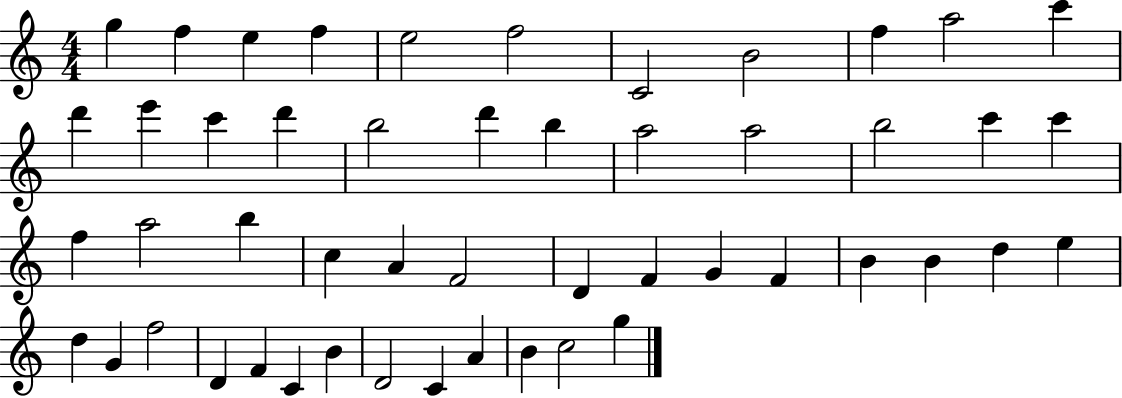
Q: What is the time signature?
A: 4/4